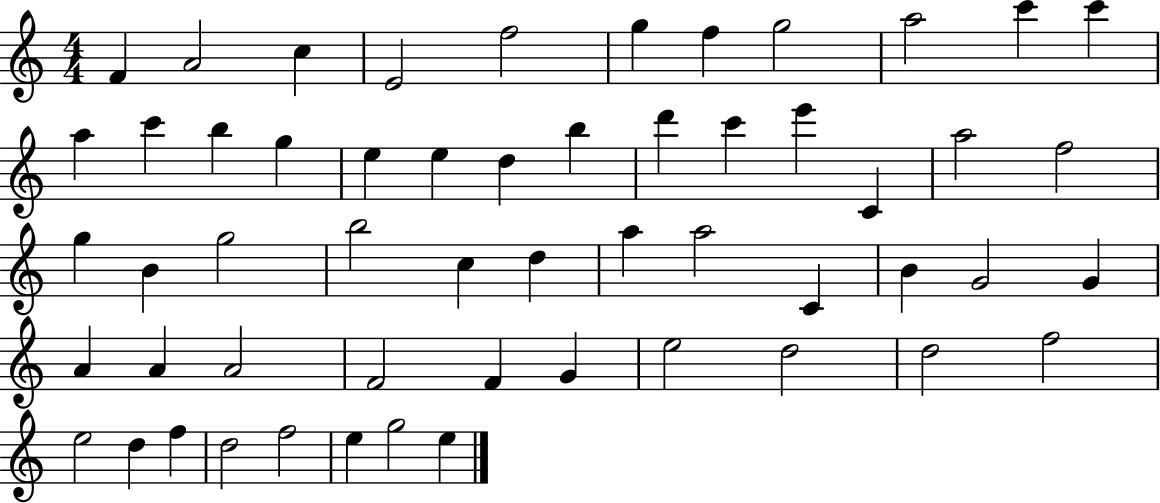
F4/q A4/h C5/q E4/h F5/h G5/q F5/q G5/h A5/h C6/q C6/q A5/q C6/q B5/q G5/q E5/q E5/q D5/q B5/q D6/q C6/q E6/q C4/q A5/h F5/h G5/q B4/q G5/h B5/h C5/q D5/q A5/q A5/h C4/q B4/q G4/h G4/q A4/q A4/q A4/h F4/h F4/q G4/q E5/h D5/h D5/h F5/h E5/h D5/q F5/q D5/h F5/h E5/q G5/h E5/q